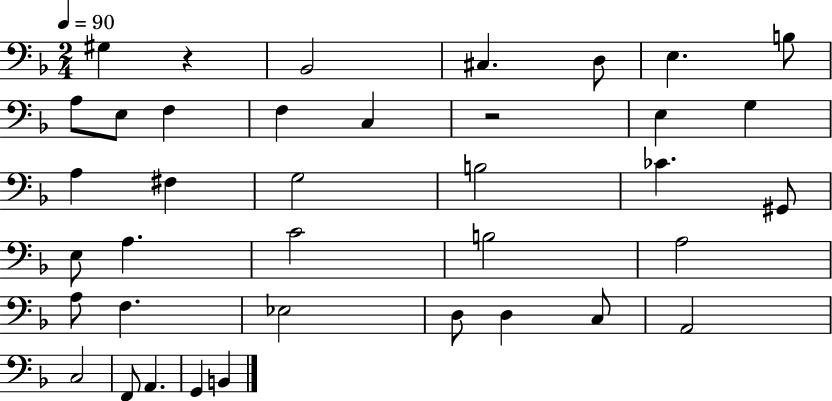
G#3/q R/q Bb2/h C#3/q. D3/e E3/q. B3/e A3/e E3/e F3/q F3/q C3/q R/h E3/q G3/q A3/q F#3/q G3/h B3/h Cb4/q. G#2/e E3/e A3/q. C4/h B3/h A3/h A3/e F3/q. Eb3/h D3/e D3/q C3/e A2/h C3/h F2/e A2/q. G2/q B2/q